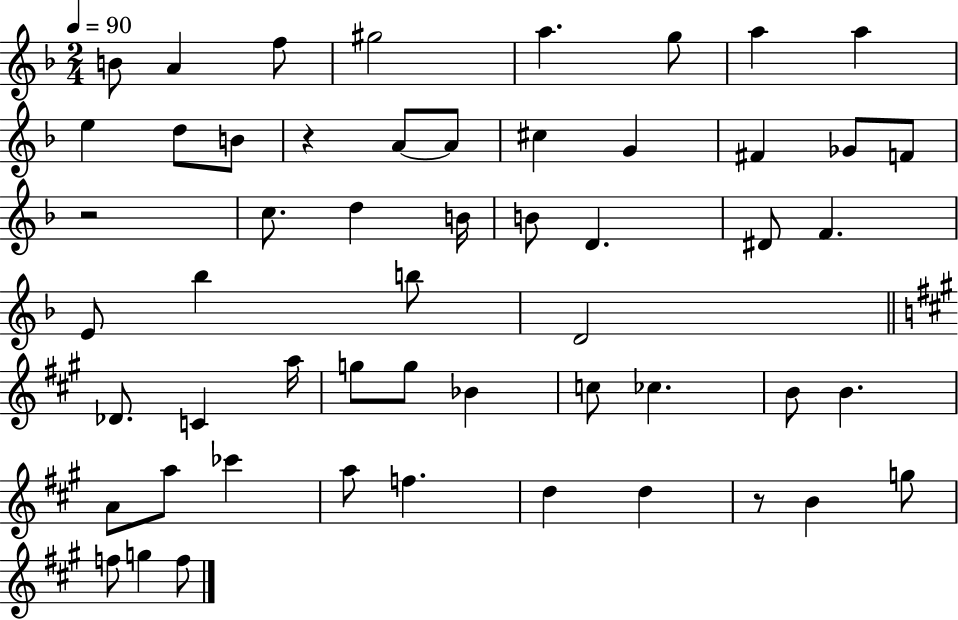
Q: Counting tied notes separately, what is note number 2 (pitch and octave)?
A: A4